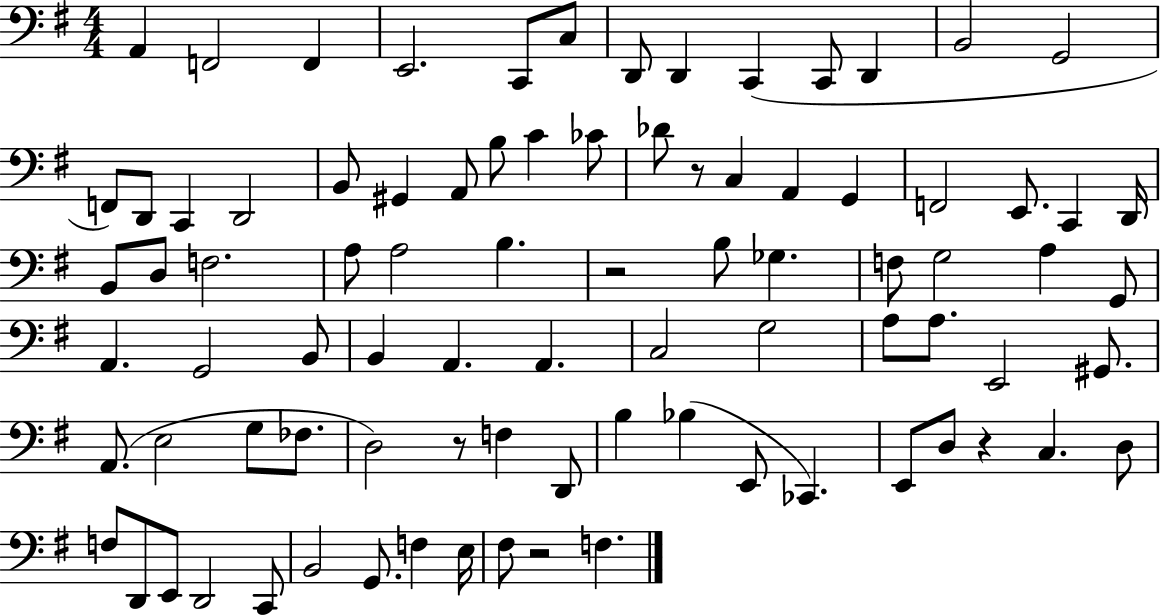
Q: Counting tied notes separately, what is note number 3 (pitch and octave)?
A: F2